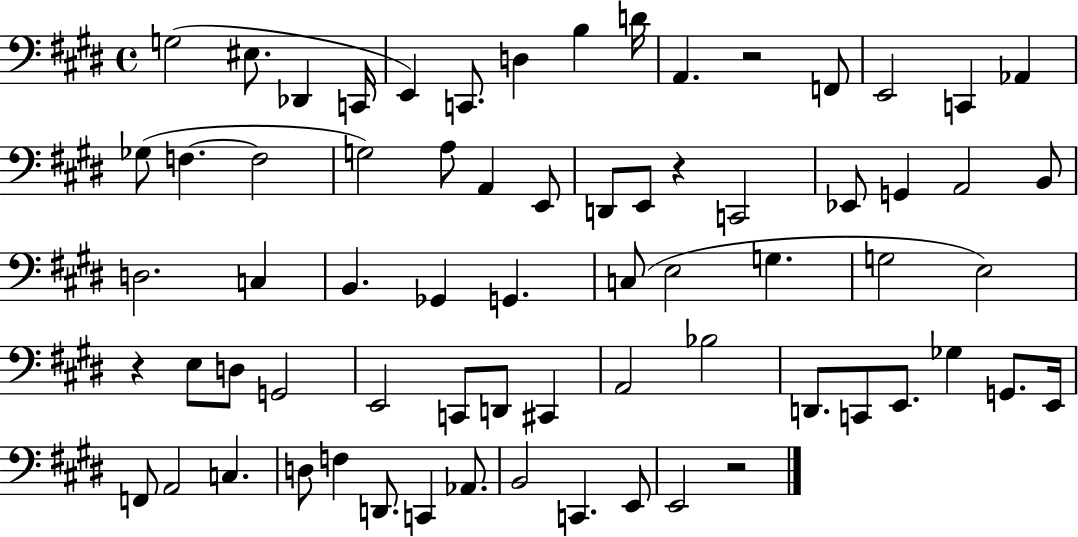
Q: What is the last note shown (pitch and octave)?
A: E2